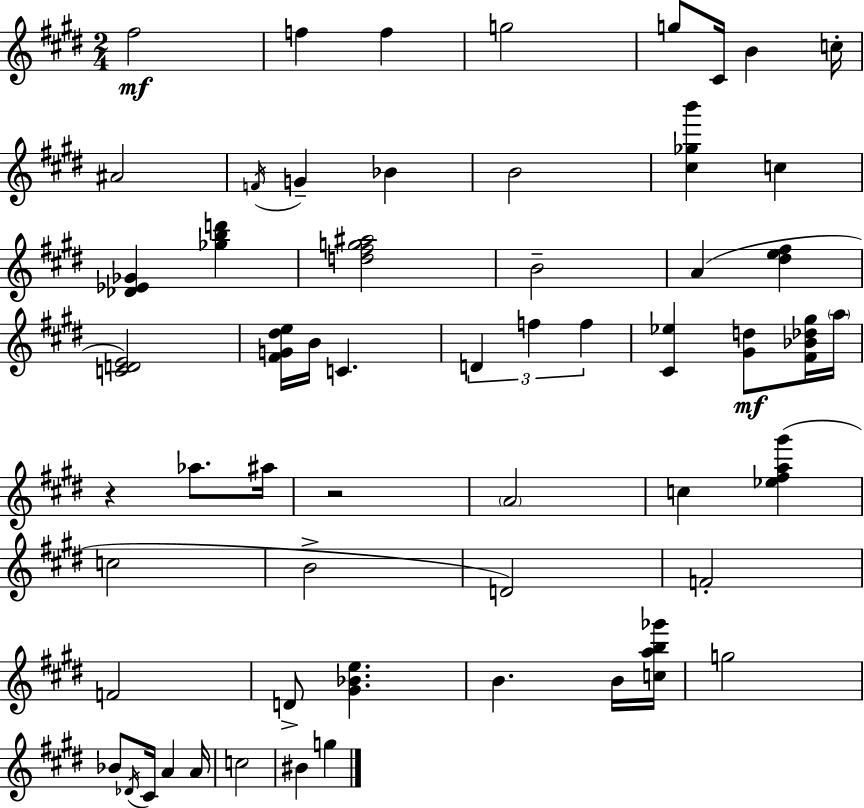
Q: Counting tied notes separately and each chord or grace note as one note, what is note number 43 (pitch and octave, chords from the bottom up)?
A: D4